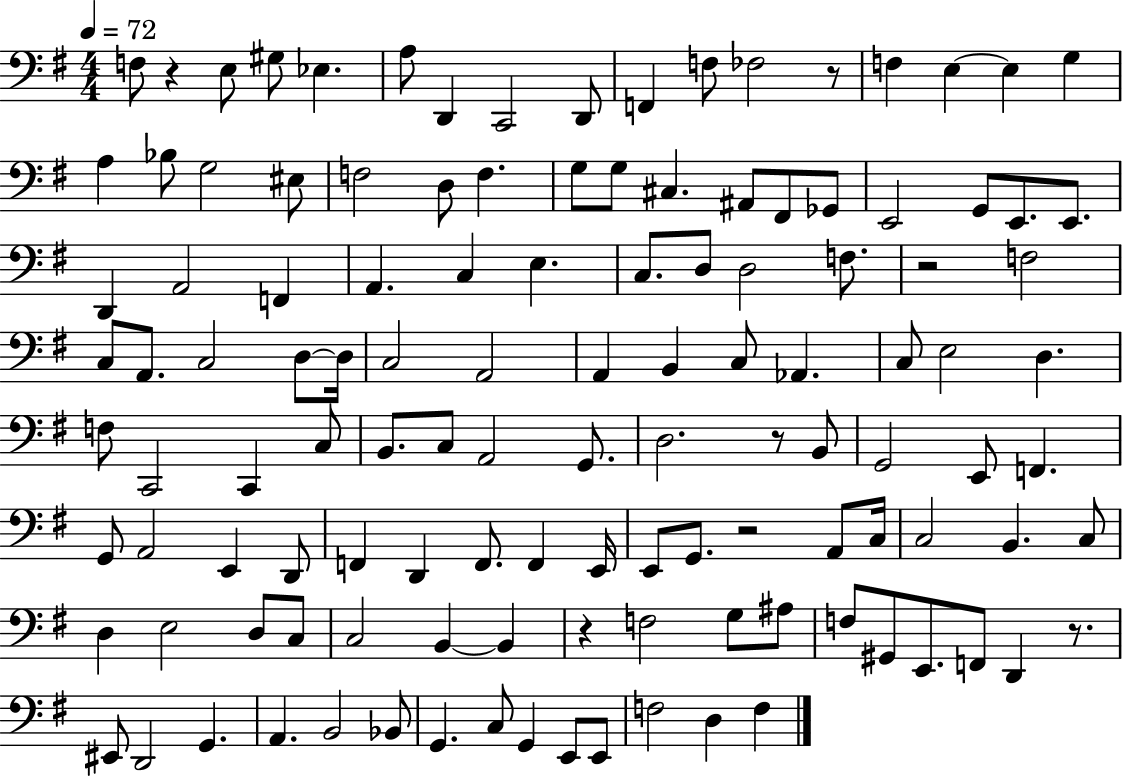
{
  \clef bass
  \numericTimeSignature
  \time 4/4
  \key g \major
  \tempo 4 = 72
  f8 r4 e8 gis8 ees4. | a8 d,4 c,2 d,8 | f,4 f8 fes2 r8 | f4 e4~ e4 g4 | \break a4 bes8 g2 eis8 | f2 d8 f4. | g8 g8 cis4. ais,8 fis,8 ges,8 | e,2 g,8 e,8. e,8. | \break d,4 a,2 f,4 | a,4. c4 e4. | c8. d8 d2 f8. | r2 f2 | \break c8 a,8. c2 d8~ d16 | c2 a,2 | a,4 b,4 c8 aes,4. | c8 e2 d4. | \break f8 c,2 c,4 c8 | b,8. c8 a,2 g,8. | d2. r8 b,8 | g,2 e,8 f,4. | \break g,8 a,2 e,4 d,8 | f,4 d,4 f,8. f,4 e,16 | e,8 g,8. r2 a,8 c16 | c2 b,4. c8 | \break d4 e2 d8 c8 | c2 b,4~ b,4 | r4 f2 g8 ais8 | f8 gis,8 e,8. f,8 d,4 r8. | \break eis,8 d,2 g,4. | a,4. b,2 bes,8 | g,4. c8 g,4 e,8 e,8 | f2 d4 f4 | \break \bar "|."
}